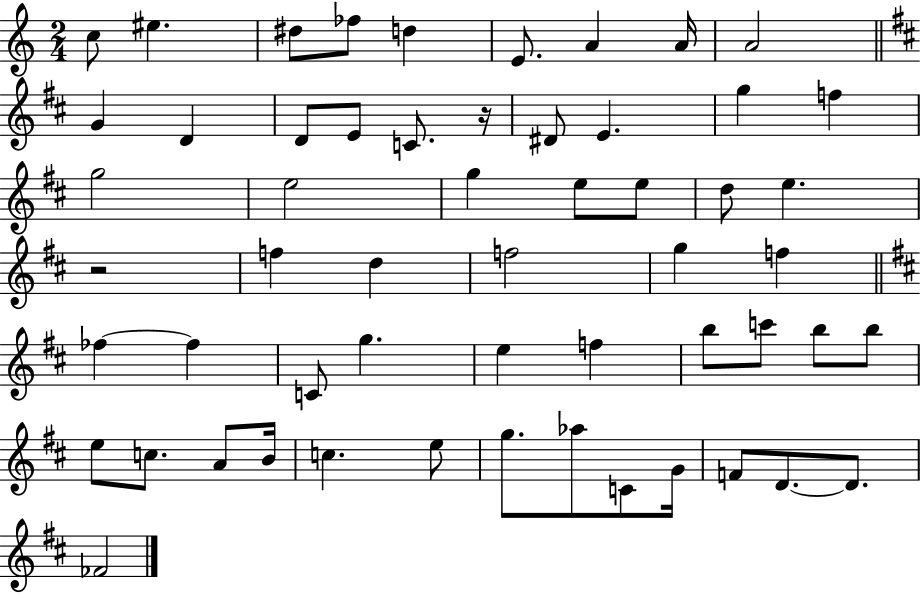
{
  \clef treble
  \numericTimeSignature
  \time 2/4
  \key c \major
  c''8 eis''4. | dis''8 fes''8 d''4 | e'8. a'4 a'16 | a'2 | \break \bar "||" \break \key b \minor g'4 d'4 | d'8 e'8 c'8. r16 | dis'8 e'4. | g''4 f''4 | \break g''2 | e''2 | g''4 e''8 e''8 | d''8 e''4. | \break r2 | f''4 d''4 | f''2 | g''4 f''4 | \break \bar "||" \break \key d \major fes''4~ fes''4 | c'8 g''4. | e''4 f''4 | b''8 c'''8 b''8 b''8 | \break e''8 c''8. a'8 b'16 | c''4. e''8 | g''8. aes''8 c'8 g'16 | f'8 d'8.~ d'8. | \break fes'2 | \bar "|."
}